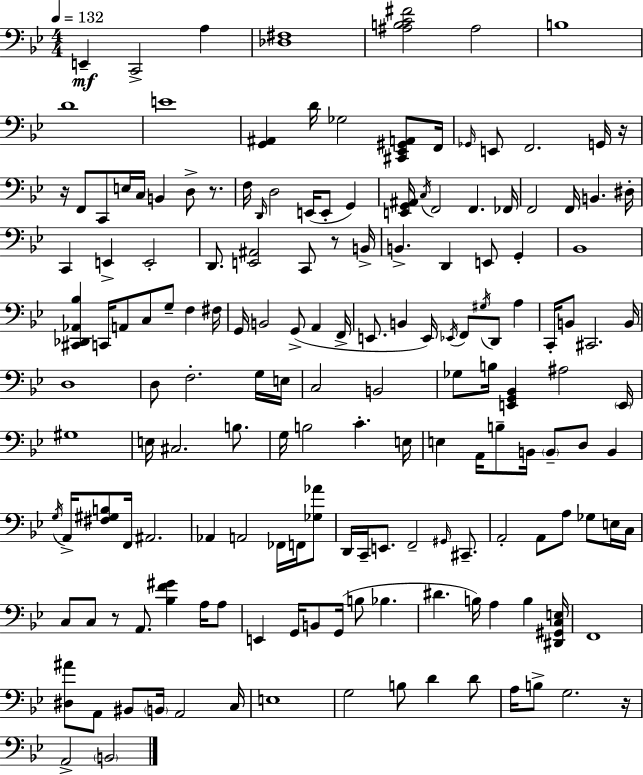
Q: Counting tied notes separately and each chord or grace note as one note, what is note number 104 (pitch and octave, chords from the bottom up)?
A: A2